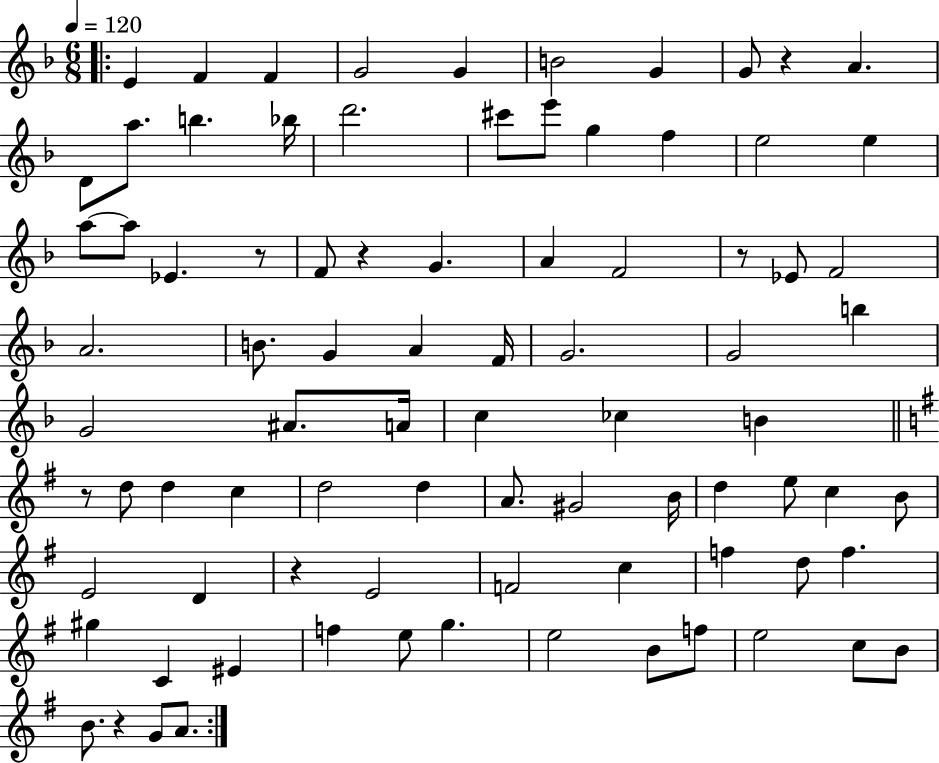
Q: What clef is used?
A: treble